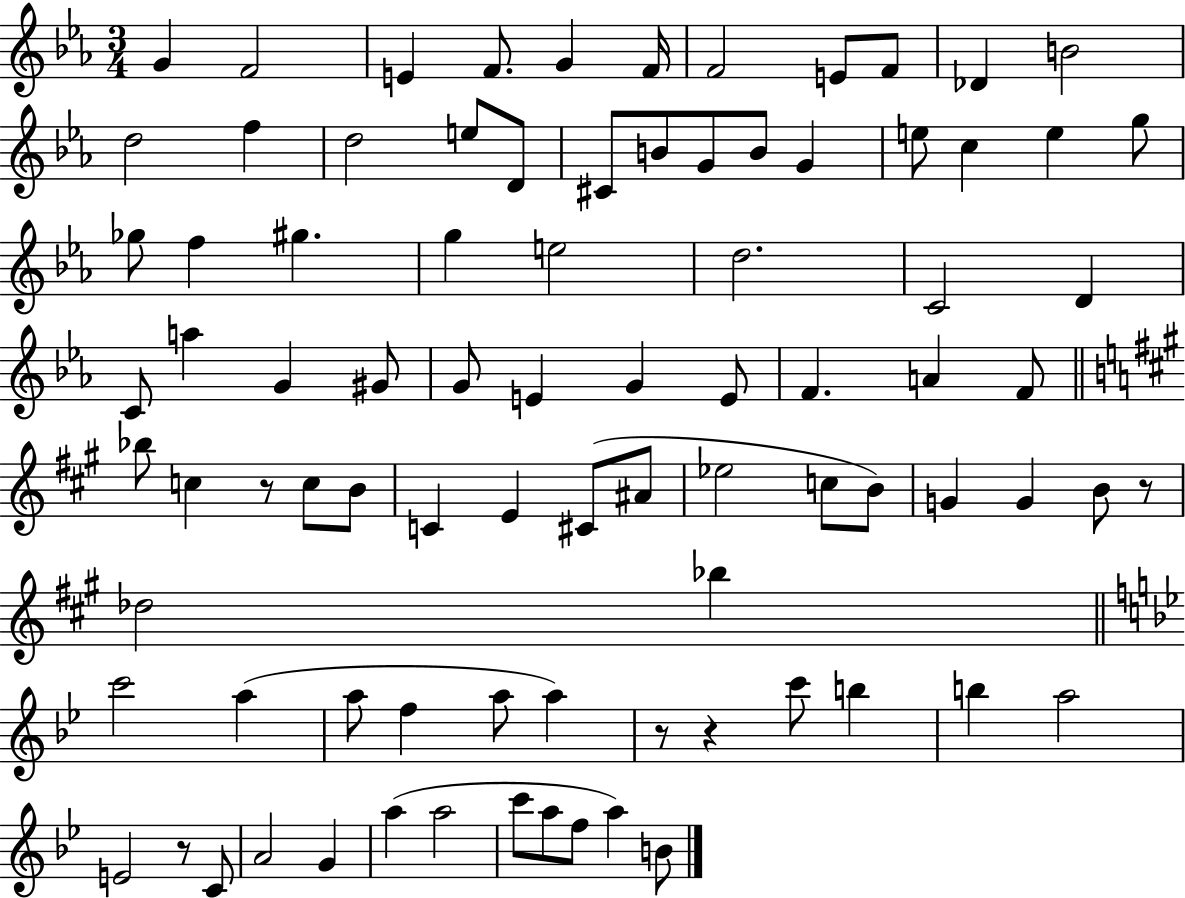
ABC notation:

X:1
T:
M:3/4
L:1/8
K:Eb
G2 F4 | =E2 F3/2 G2 F/2 | F4 =E F | _D2 =B4 |
d4 f2 | d4 =e D | ^C =B G =B G2 | =e c2 =e2 g |
_g f2 ^g3 | g2 =e4 | d6 | C4 D2 |
C =a2 G2 ^G | G =E2 G2 =E | F3 =A2 F ||
K:A
_b =c2 z =c =B | =C2 E2 (^C ^A | _e4 =c B) | =G2 =G2 B z |
_d4 _b2 ||
K:Bb
c'4 (a2 | a f2 a a2) | z z2 c' =b2 | =b2 a4 |
=E4 z C | A4 G2 | (a2 a4 | c' a f a2) =B |]